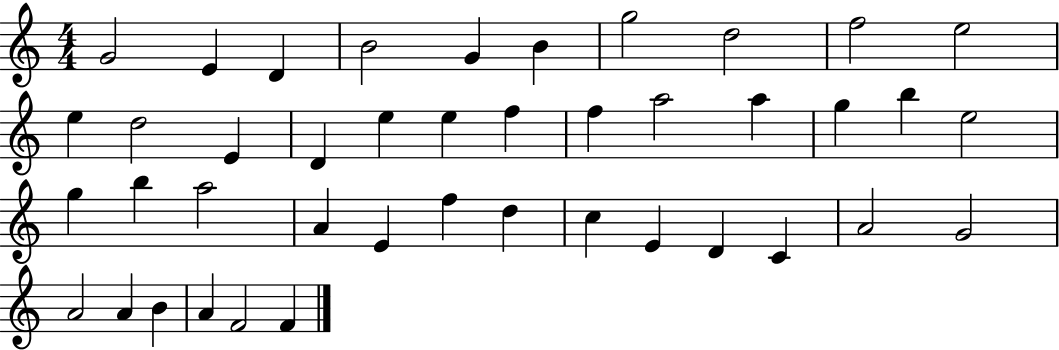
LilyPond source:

{
  \clef treble
  \numericTimeSignature
  \time 4/4
  \key c \major
  g'2 e'4 d'4 | b'2 g'4 b'4 | g''2 d''2 | f''2 e''2 | \break e''4 d''2 e'4 | d'4 e''4 e''4 f''4 | f''4 a''2 a''4 | g''4 b''4 e''2 | \break g''4 b''4 a''2 | a'4 e'4 f''4 d''4 | c''4 e'4 d'4 c'4 | a'2 g'2 | \break a'2 a'4 b'4 | a'4 f'2 f'4 | \bar "|."
}